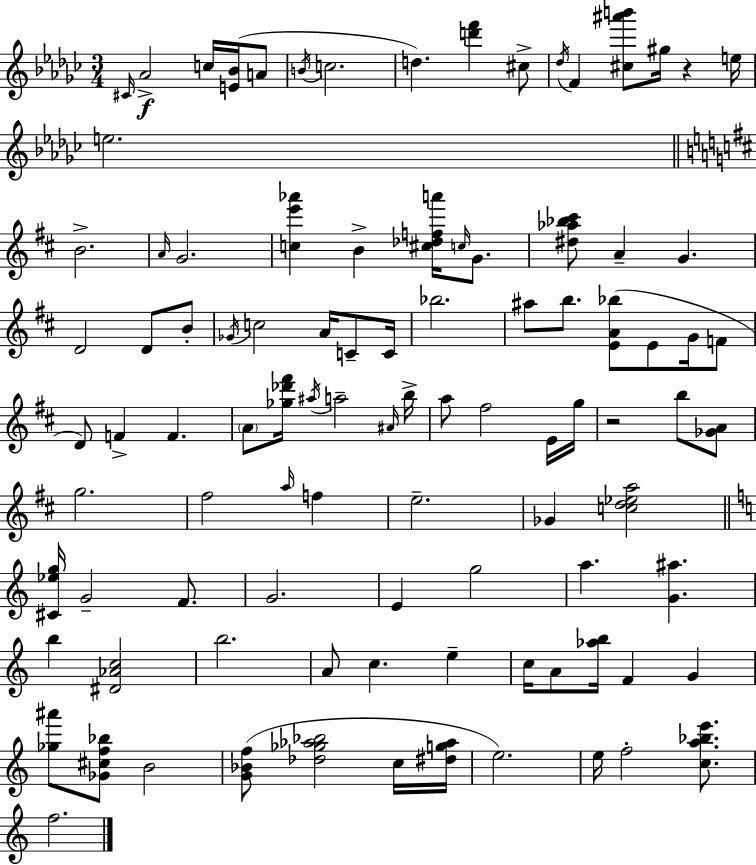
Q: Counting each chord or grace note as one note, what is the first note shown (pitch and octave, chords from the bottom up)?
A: C#4